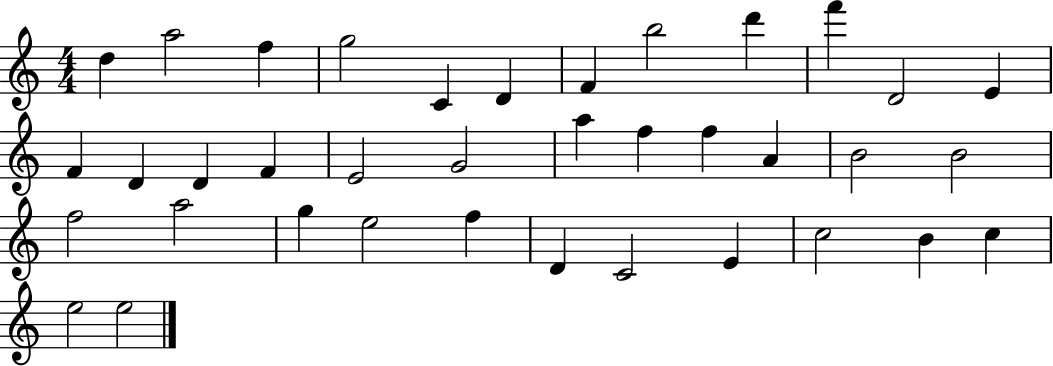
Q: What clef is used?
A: treble